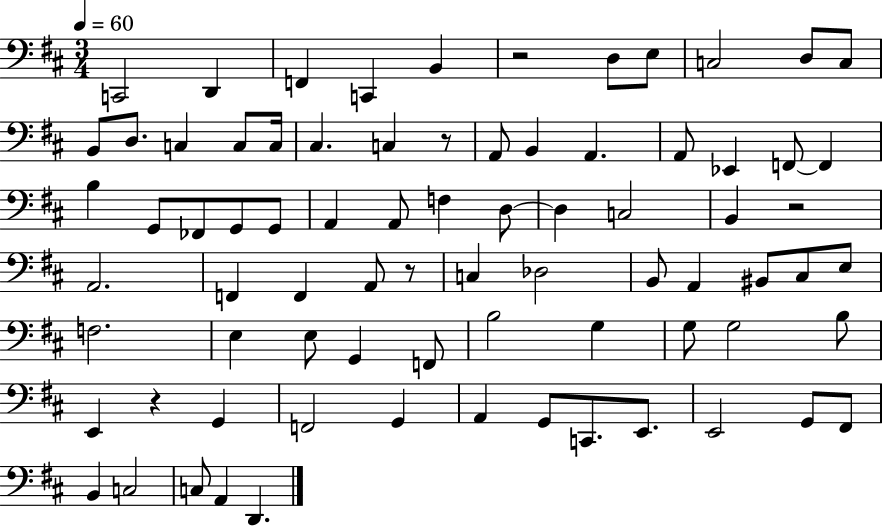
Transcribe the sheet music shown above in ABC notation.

X:1
T:
M:3/4
L:1/8
Q:1/4=60
K:D clef=bass
=C,,4 D,,2 | =F,,2 =C,,2 B,,2 | z4 D, E, | =C,4 D, =C, |
B,, D,3/2 =C,2 =C, =C,/2 | C,3 =C,2 z | A,, B,,2 A,,3 | A,, _E,,2 =F,,- =F,,2 |
B,2 G,, _F,, G,, G,, | A,,2 A,, =F,2 D,- | D,2 =C,4 | B,,2 z4 |
A,,6 | =F,,2 =F,,2 A,, z | =C,2 _D,4 | B,, A,,2 ^B,, C, E, |
=F,6 | E,2 E, G,,2 =F,, | B,4 G,2 | G, G,4 B, |
E,,2 z2 G,,2 | =F,,4 G,,2 | A,,2 G,, =C,,3/2 E,,3/2 | E,,4 G,, F,, |
B,,2 =C,4 | =C, A,,2 D,,3 |]